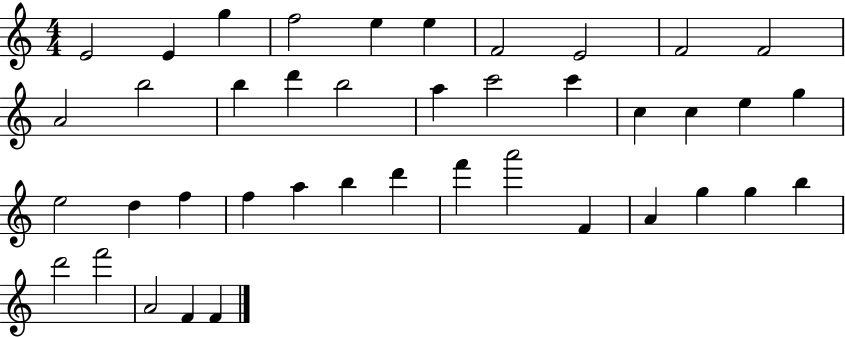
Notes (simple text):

E4/h E4/q G5/q F5/h E5/q E5/q F4/h E4/h F4/h F4/h A4/h B5/h B5/q D6/q B5/h A5/q C6/h C6/q C5/q C5/q E5/q G5/q E5/h D5/q F5/q F5/q A5/q B5/q D6/q F6/q A6/h F4/q A4/q G5/q G5/q B5/q D6/h F6/h A4/h F4/q F4/q